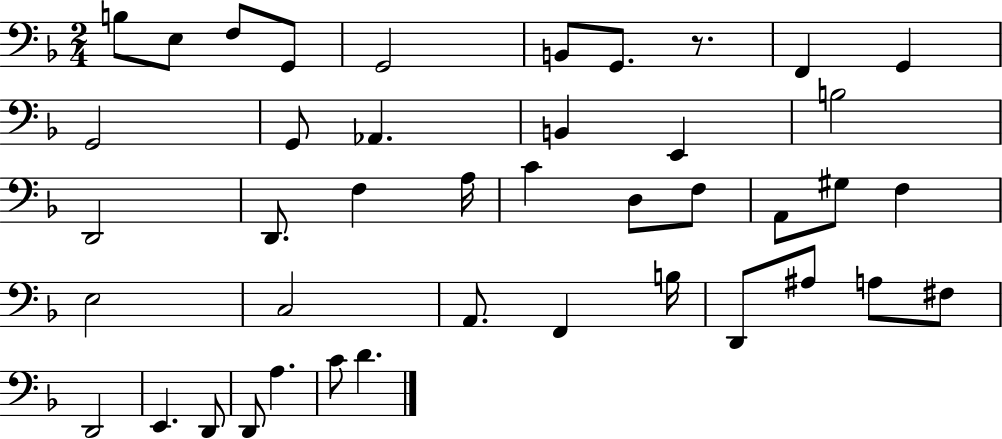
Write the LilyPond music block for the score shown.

{
  \clef bass
  \numericTimeSignature
  \time 2/4
  \key f \major
  b8 e8 f8 g,8 | g,2 | b,8 g,8. r8. | f,4 g,4 | \break g,2 | g,8 aes,4. | b,4 e,4 | b2 | \break d,2 | d,8. f4 a16 | c'4 d8 f8 | a,8 gis8 f4 | \break e2 | c2 | a,8. f,4 b16 | d,8 ais8 a8 fis8 | \break d,2 | e,4. d,8 | d,8 a4. | c'8 d'4. | \break \bar "|."
}